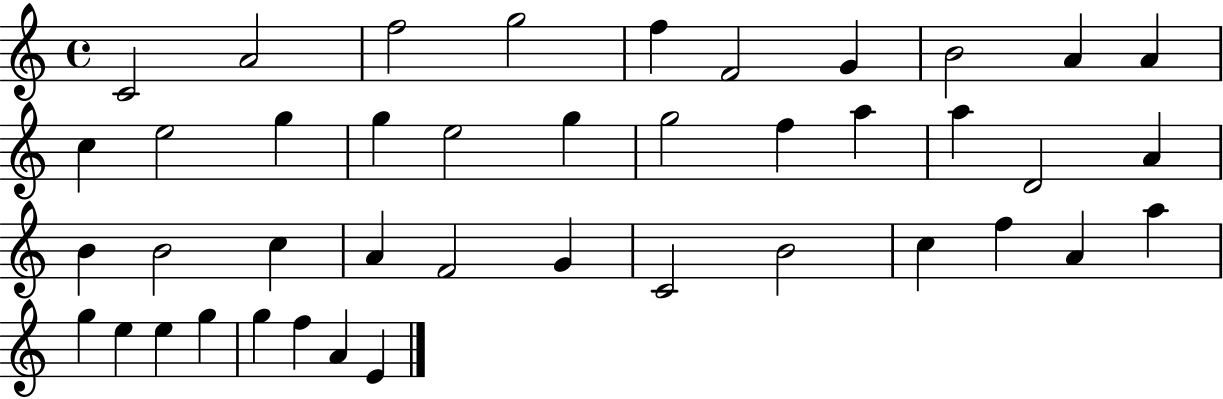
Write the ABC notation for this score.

X:1
T:
M:C
L:1/8
K:C
C4 A4 | f4 g4 | f2 F4 G2 | B4 A2 A2 |
c2 e4 g2 | g2 e4 g2 | g4 f2 a2 | a2 D4 A2 |
B2 B4 c2 | A2 F4 G2 | C4 B4 | c2 f2 A2 a2 |
g2 e2 e2 g2 | g2 f2 A2 E2 |]